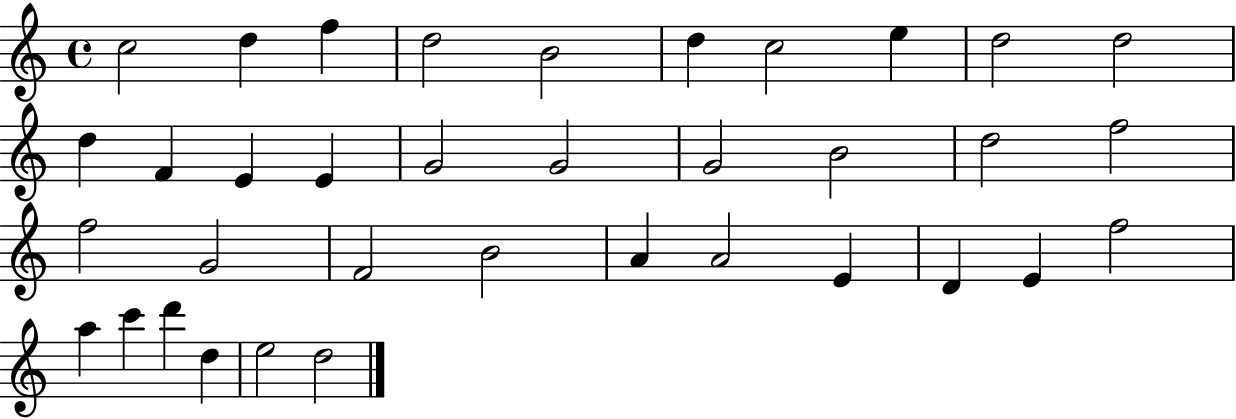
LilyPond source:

{
  \clef treble
  \time 4/4
  \defaultTimeSignature
  \key c \major
  c''2 d''4 f''4 | d''2 b'2 | d''4 c''2 e''4 | d''2 d''2 | \break d''4 f'4 e'4 e'4 | g'2 g'2 | g'2 b'2 | d''2 f''2 | \break f''2 g'2 | f'2 b'2 | a'4 a'2 e'4 | d'4 e'4 f''2 | \break a''4 c'''4 d'''4 d''4 | e''2 d''2 | \bar "|."
}